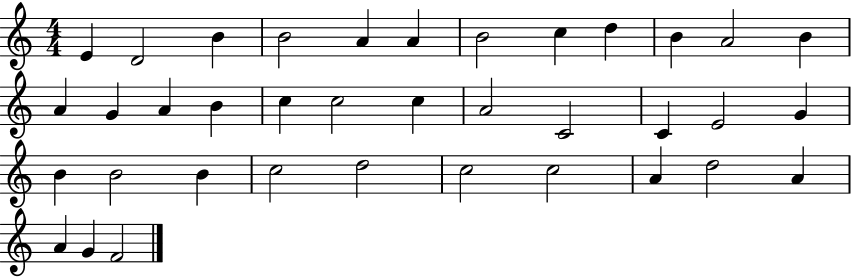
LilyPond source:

{
  \clef treble
  \numericTimeSignature
  \time 4/4
  \key c \major
  e'4 d'2 b'4 | b'2 a'4 a'4 | b'2 c''4 d''4 | b'4 a'2 b'4 | \break a'4 g'4 a'4 b'4 | c''4 c''2 c''4 | a'2 c'2 | c'4 e'2 g'4 | \break b'4 b'2 b'4 | c''2 d''2 | c''2 c''2 | a'4 d''2 a'4 | \break a'4 g'4 f'2 | \bar "|."
}